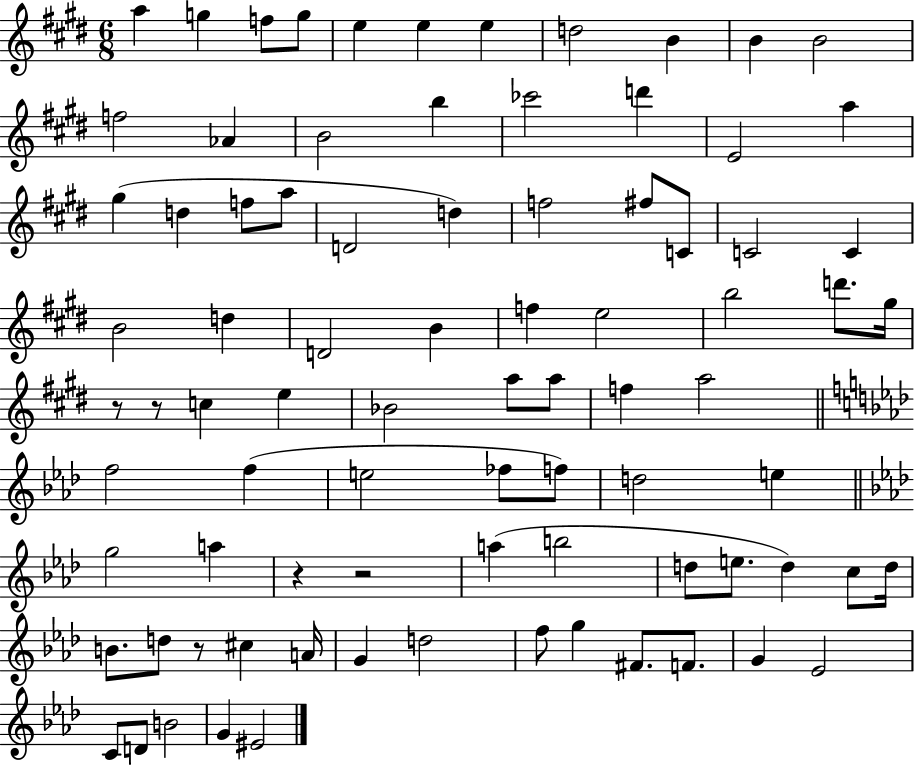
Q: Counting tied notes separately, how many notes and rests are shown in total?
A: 84